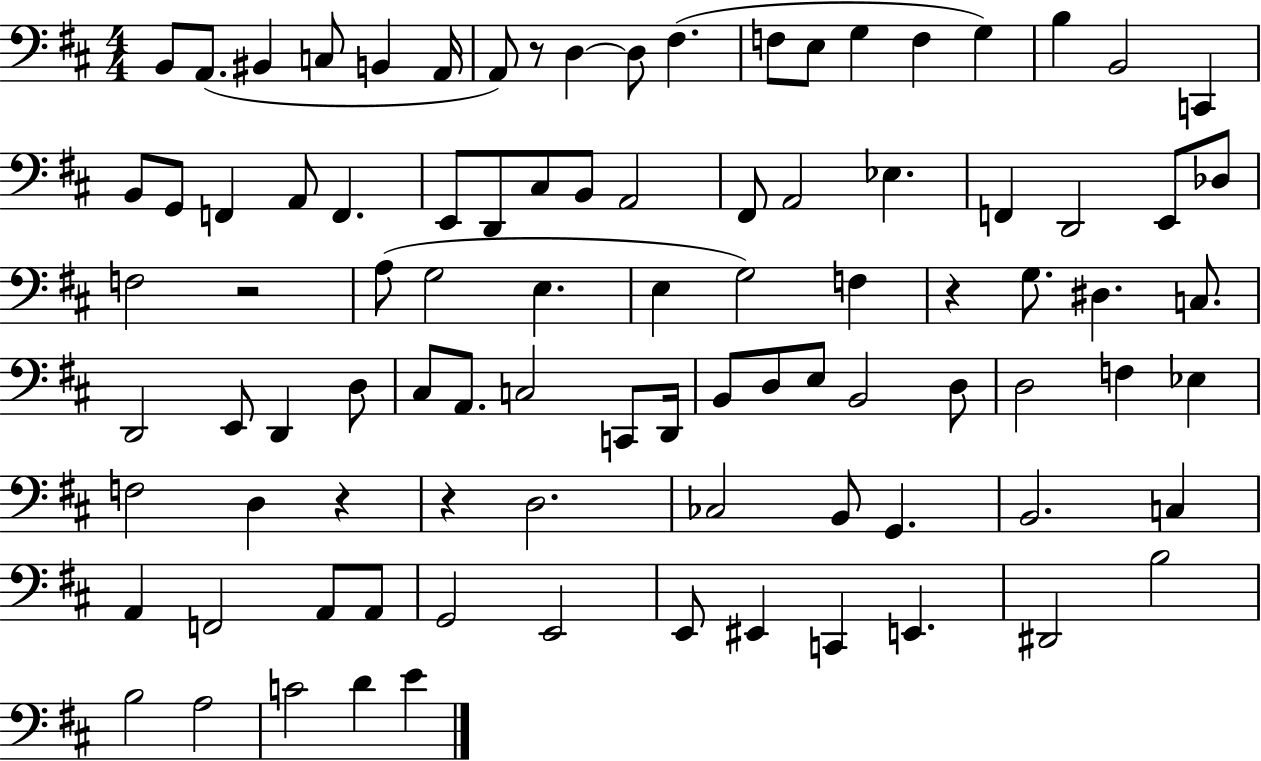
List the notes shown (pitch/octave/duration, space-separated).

B2/e A2/e. B#2/q C3/e B2/q A2/s A2/e R/e D3/q D3/e F#3/q. F3/e E3/e G3/q F3/q G3/q B3/q B2/h C2/q B2/e G2/e F2/q A2/e F2/q. E2/e D2/e C#3/e B2/e A2/h F#2/e A2/h Eb3/q. F2/q D2/h E2/e Db3/e F3/h R/h A3/e G3/h E3/q. E3/q G3/h F3/q R/q G3/e. D#3/q. C3/e. D2/h E2/e D2/q D3/e C#3/e A2/e. C3/h C2/e D2/s B2/e D3/e E3/e B2/h D3/e D3/h F3/q Eb3/q F3/h D3/q R/q R/q D3/h. Cb3/h B2/e G2/q. B2/h. C3/q A2/q F2/h A2/e A2/e G2/h E2/h E2/e E#2/q C2/q E2/q. D#2/h B3/h B3/h A3/h C4/h D4/q E4/q